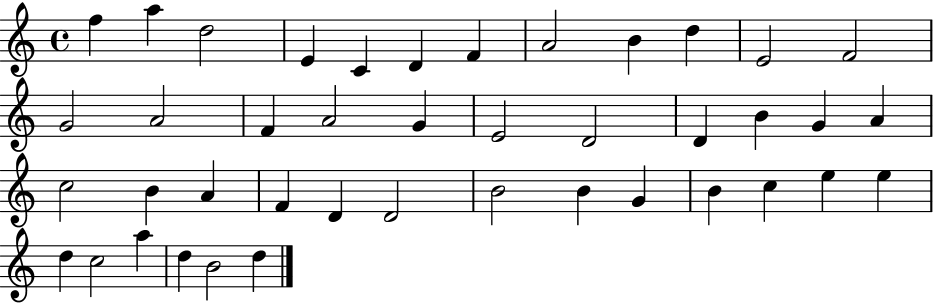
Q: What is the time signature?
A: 4/4